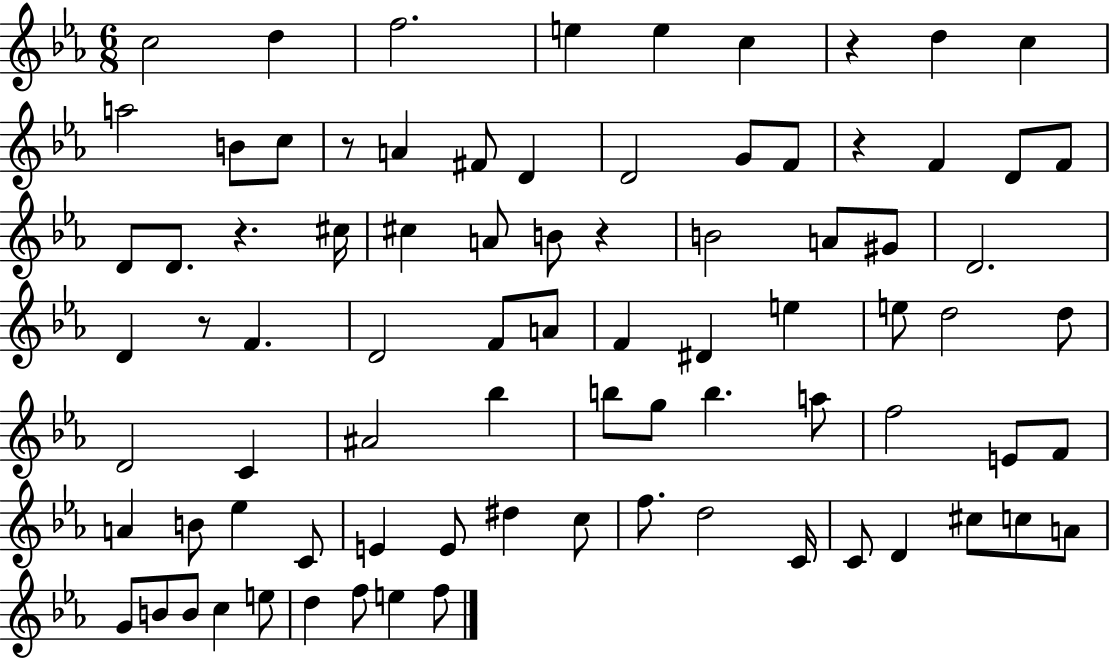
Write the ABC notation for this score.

X:1
T:
M:6/8
L:1/8
K:Eb
c4 d2 | f6 | =e2 =e2 c2 | z2 d2 c2 |
=a4 =B c | z =A2 ^F D2 | D4 G F | z2 F2 D F |
D D3/2 z3 ^c/2 | ^c2 =A =B z2 | =B4 =A ^G | D6 |
D2 z F3 | D4 F =A | F2 ^D2 =e2 | =e d4 d |
D4 C2 | ^A4 b2 | =b g =b3 =a | f4 =E F |
=A2 =B e2 C | =E2 =E ^d2 c | f3/2 d4 C/2 | C D2 ^c =c =A |
G =B =B c2 =e | d2 f =e2 f |]